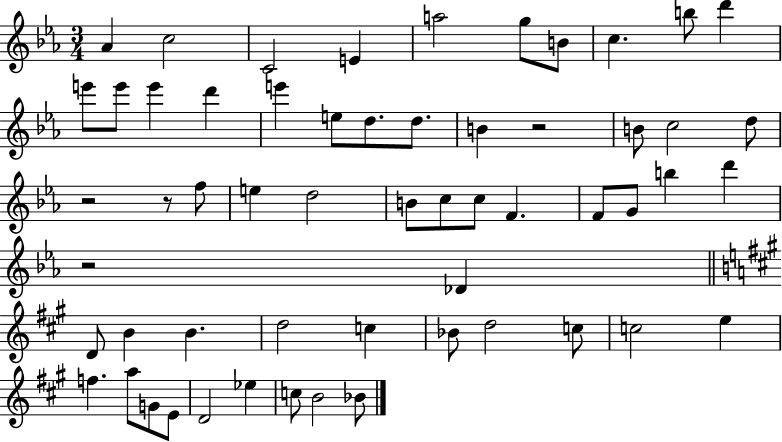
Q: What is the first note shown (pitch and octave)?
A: Ab4